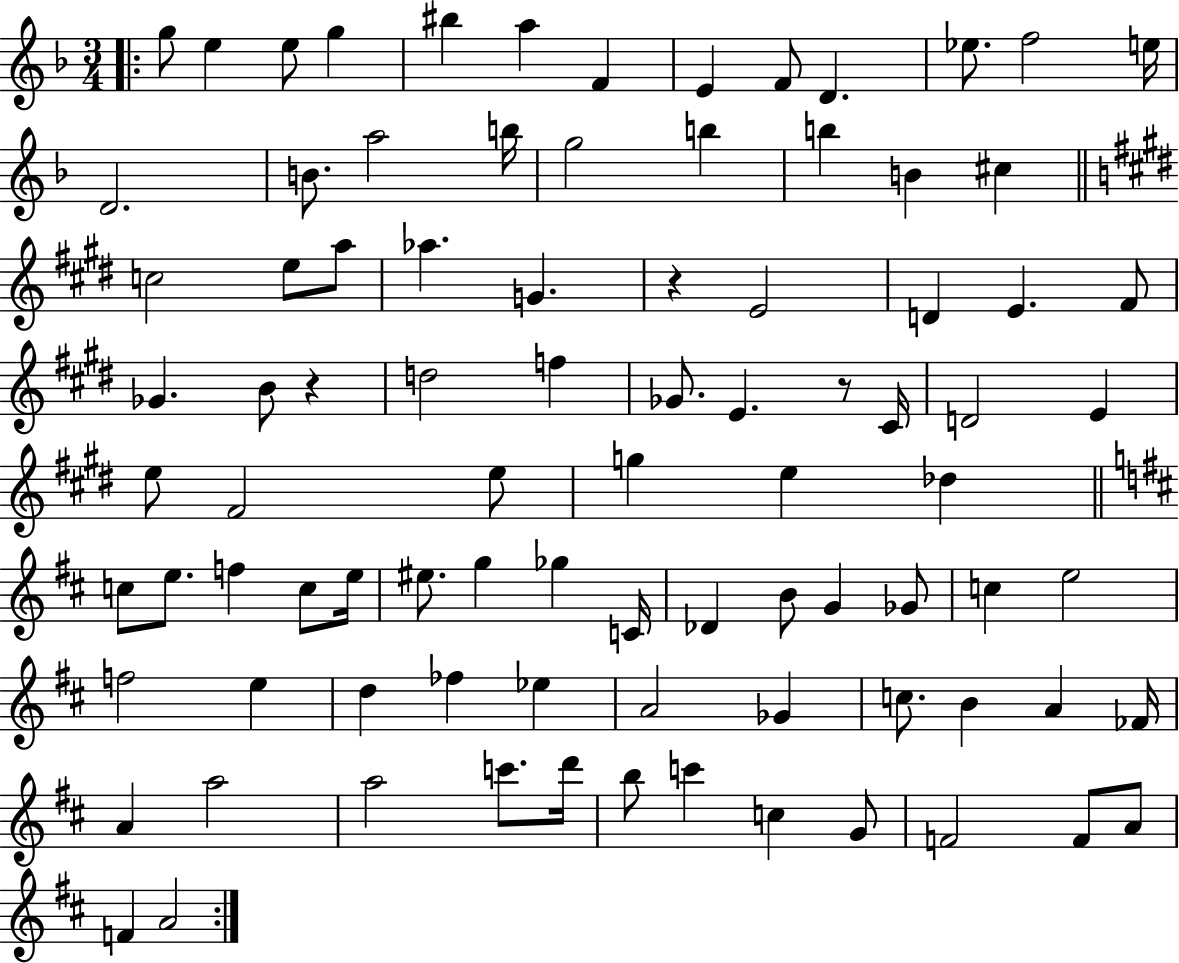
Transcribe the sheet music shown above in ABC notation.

X:1
T:
M:3/4
L:1/8
K:F
|: g e2 e g2 | ^b2 a2 F2 | E2 F D3 | _e3/2 f4 =e/2 |
D6 | =B3/2 a4 =b/2 | g4 =b2 | =b2 =B2 ^c2 ||
K:E
=c4 e a | _a3 =G3 | z2 E4 | =D2 E3 F |
_G3 B z2 | =d4 =f2 | _G3/2 E3 z C/2 | =D4 E2 |
e F4 e | =g2 e2 _d2 ||
K:D
=c e3/2 =f2 =c e/2 | ^e3/2 g2 _g2 =C/2 | _D2 B G2 _G | =c2 e4 |
=f4 e2 | d2 _f2 _e2 | A4 _G2 | =c3/2 B2 A2 _F/2 |
A2 a4 | a4 =c'3/2 d'/2 | b =c'2 =c2 G | =F4 =F A |
=F2 A4 :|